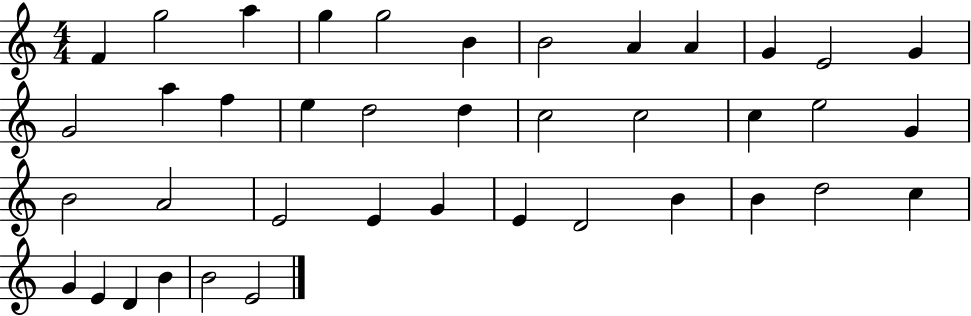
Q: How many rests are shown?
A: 0